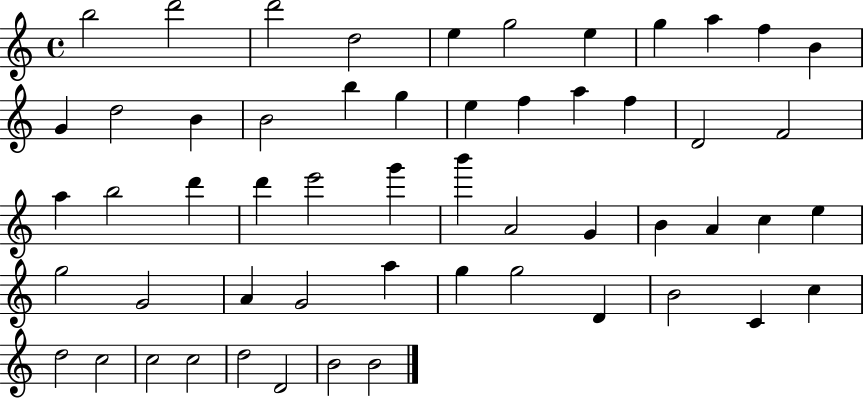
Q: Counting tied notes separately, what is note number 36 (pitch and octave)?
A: E5